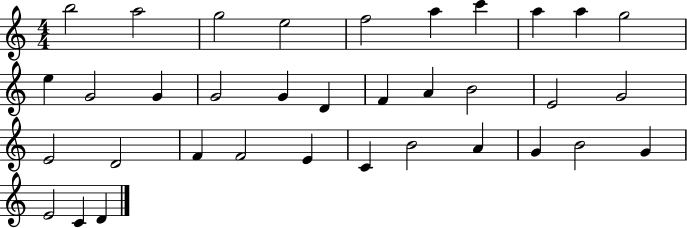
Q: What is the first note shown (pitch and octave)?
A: B5